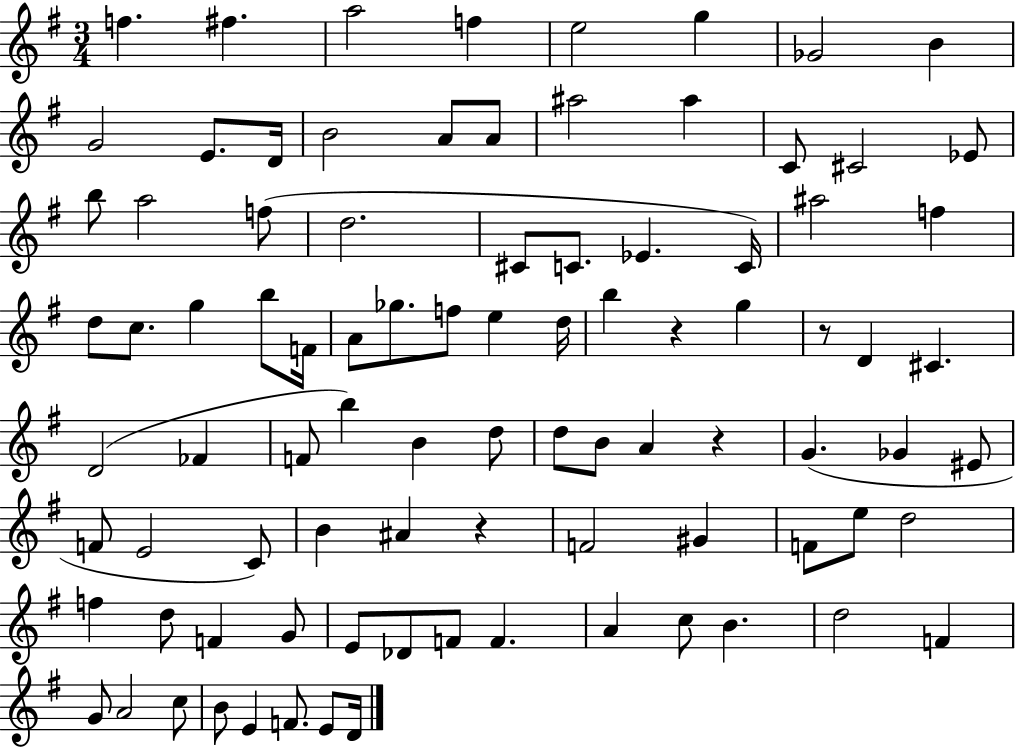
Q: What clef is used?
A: treble